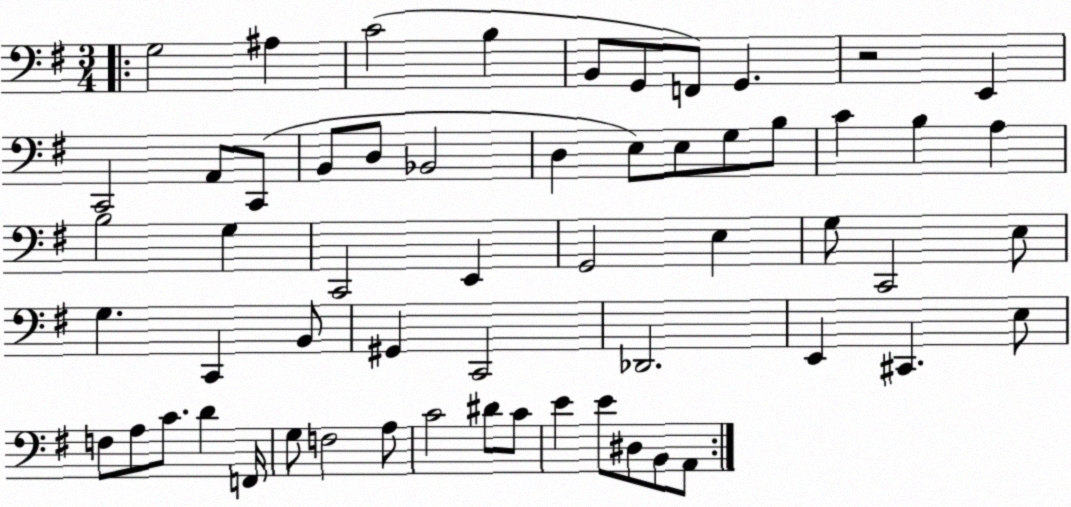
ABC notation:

X:1
T:
M:3/4
L:1/8
K:G clef=bass
|: G,4 ^A,2 | (C4 B,2 | B,, G,, =F,,) G,,3 | z4 E,,2 |
C,,4 A,, (C,, | B,, D, _B,,4 | D,2 E,) E, G, B, | C2 B,2 A,2 |
B,4 G,2 | C,,4 E,,2 | G,,4 E,2 | G, C,,4 E, |
G,3 C,,2 B,, | ^G,,2 C,,4 | _D,,6 | E,,2 ^C,,3 E, |
=F, A, C3/2 D2 =F,,/2 | G, =F,4 A, | C4 ^D C | E2 E ^D, B,, A,, :|